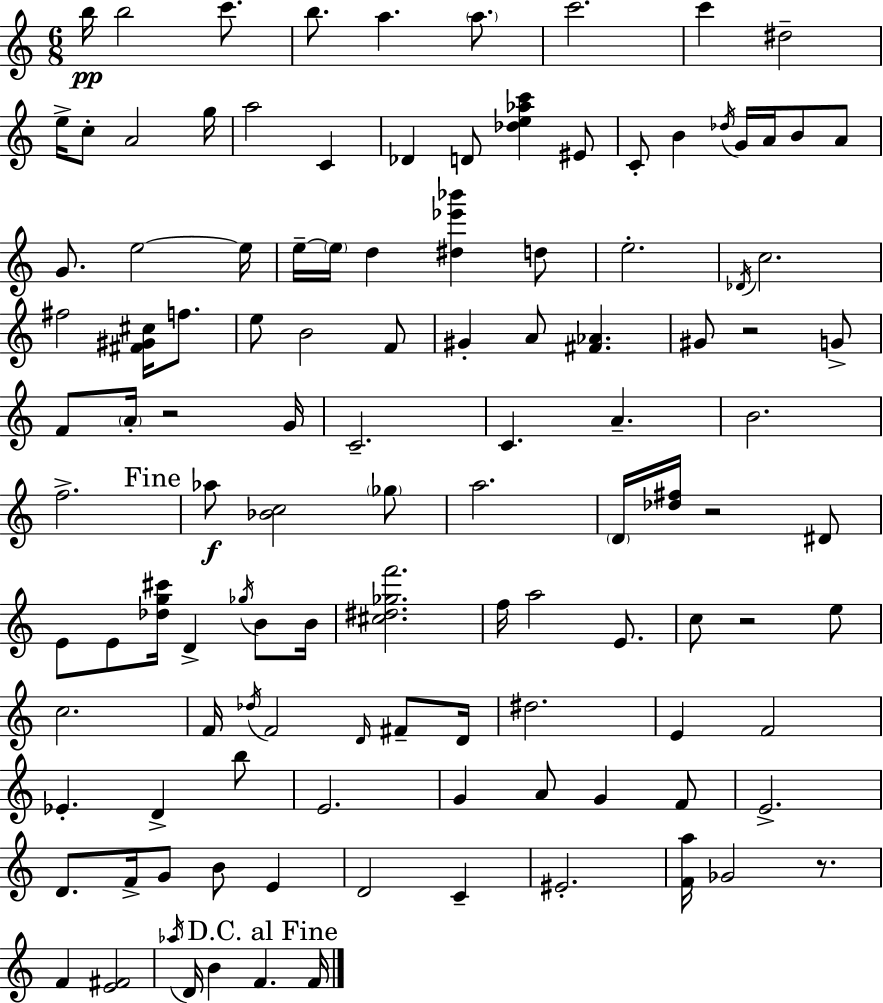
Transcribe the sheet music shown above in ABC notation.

X:1
T:
M:6/8
L:1/8
K:Am
!pp!b/2 b4 c'3/2 | b3/2 a3 a3/2 | c'6 | c'2 !tenuto!^d4 |
!accent!e/2 .c A4 g/2 | a4 C2 | _D2 =D [_de_ac']2 ^E | .C B2 {/_d/2} G/2 A/2 B A |
G3/2 e4- e/2 | !tenuto!e/2- e/2 d2 [^d_e'_b']2 =d | .e6 | {/_D/2} c6 |
^f4 [^F^G^c]/2 =f3/2 | e B4 F | .^G2 A [^F_A]3 | ^G z4 !accent!=G |
F .A/2 z4 G/2 | !tenuto!C6 | C3 !tenuto!A3 | B6 |
!accent!f6 "^Fine"| !f!_a [_Bc]4 _g | a6 | D/2 [_d^f]/2 z4 ^D |
E E [_dg^c']/2 !accent!=D2 {/_g/2} B B/2 | [^c^d_gf']6 | f/2 a4 E3/2 | c z4 e |
c6 | F/2 {/_d/2} F4 {=D/2} !tenuto!^F =D/2 | ^d6 | E2 F4 |
._E3 !accent!D2 b | E6 | G2 A G2 F | !accent!E6 |
D3/2 !accent!F/2 G B E2 | D4 !tenuto!C2 | .^E6 | [Fa]/2 _G4 z3/2 |
F2 [E^F]4 | {/_a/2} D/2 B2 F3 F/2 "^D.C. al Fine"|]